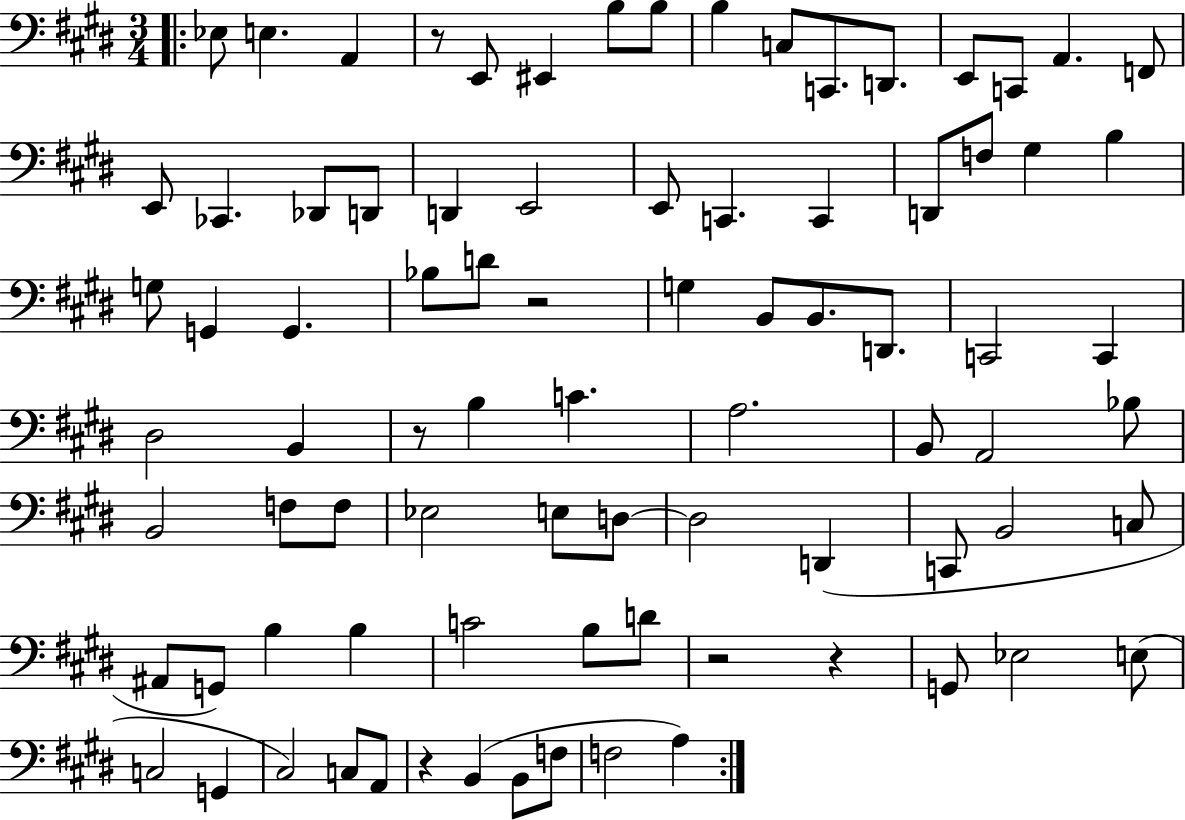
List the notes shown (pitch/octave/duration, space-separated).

Eb3/e E3/q. A2/q R/e E2/e E#2/q B3/e B3/e B3/q C3/e C2/e. D2/e. E2/e C2/e A2/q. F2/e E2/e Cb2/q. Db2/e D2/e D2/q E2/h E2/e C2/q. C2/q D2/e F3/e G#3/q B3/q G3/e G2/q G2/q. Bb3/e D4/e R/h G3/q B2/e B2/e. D2/e. C2/h C2/q D#3/h B2/q R/e B3/q C4/q. A3/h. B2/e A2/h Bb3/e B2/h F3/e F3/e Eb3/h E3/e D3/e D3/h D2/q C2/e B2/h C3/e A#2/e G2/e B3/q B3/q C4/h B3/e D4/e R/h R/q G2/e Eb3/h E3/e C3/h G2/q C#3/h C3/e A2/e R/q B2/q B2/e F3/e F3/h A3/q